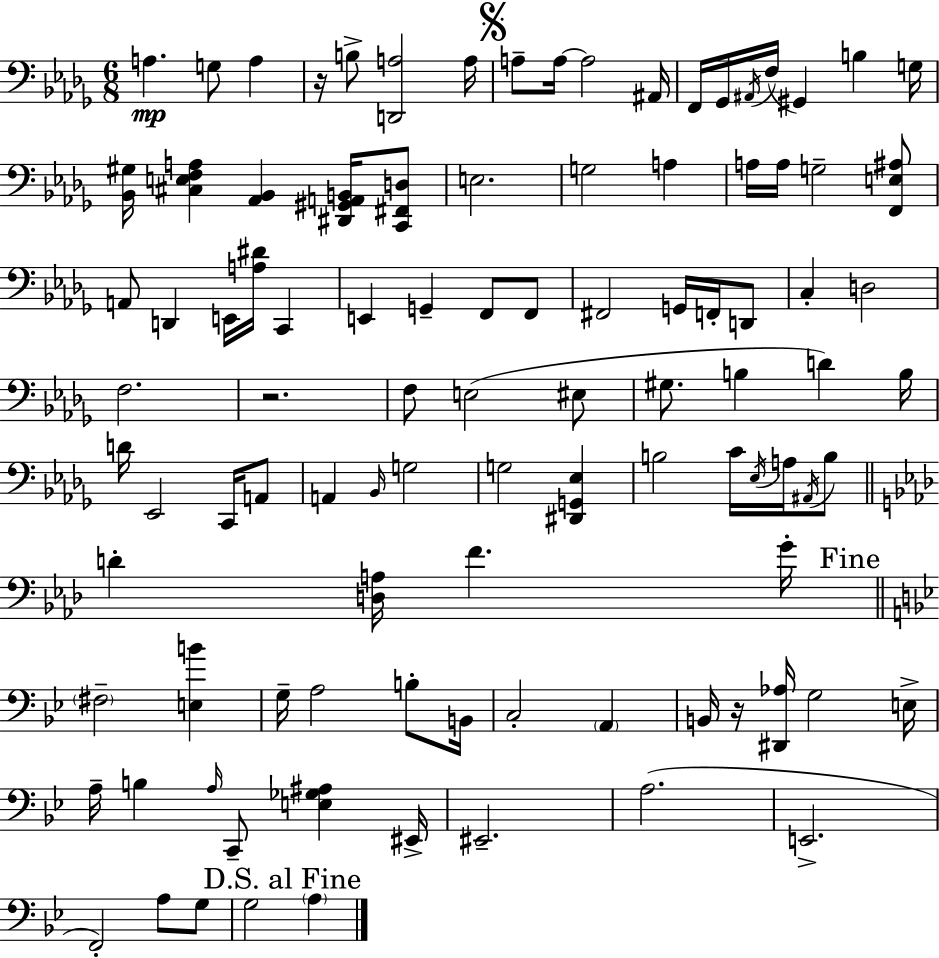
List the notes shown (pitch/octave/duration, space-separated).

A3/q. G3/e A3/q R/s B3/e [D2,A3]/h A3/s A3/e A3/s A3/h A#2/s F2/s Gb2/s {A#2/s} F3/s G#2/q B3/q G3/s [Bb2,G#3]/s [C#3,E3,F3,A3]/q [Ab2,Bb2]/q [D#2,G#2,A2,B2]/s [C2,F#2,D3]/e E3/h. G3/h A3/q A3/s A3/s G3/h [F2,E3,A#3]/e A2/e D2/q E2/s [A3,D#4]/s C2/q E2/q G2/q F2/e F2/e F#2/h G2/s F2/s D2/e C3/q D3/h F3/h. R/h. F3/e E3/h E#3/e G#3/e. B3/q D4/q B3/s D4/s Eb2/h C2/s A2/e A2/q {Bb2/s} G3/h G3/h [D#2,G2,Eb3]/q B3/h C4/s {Eb3/s} A3/s {A#2/s} B3/e D4/q [D3,A3]/s F4/q. G4/s F#3/h [E3,B4]/q G3/s A3/h B3/e B2/s C3/h A2/q B2/s R/s [D#2,Ab3]/s G3/h E3/s A3/s B3/q {A3/s} C2/e [E3,Gb3,A#3]/q E#2/s E#2/h. A3/h. E2/h. F2/h A3/e G3/e G3/h A3/q